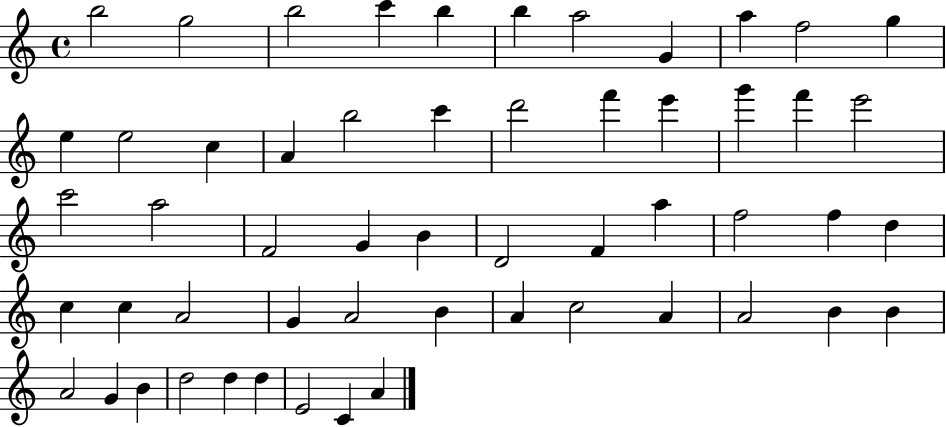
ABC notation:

X:1
T:
M:C
L:1/8
K:C
b4 g4 | b4 c'2 b2 | b2 a4 G2 | a2 f4 g2 |
e2 e4 c2 | A2 b4 c'2 | d'4 f'2 e'2 | g'2 f'2 e'4 |
c'4 a4 | F4 G2 B2 | D4 F2 a2 | f4 f2 d2 |
c2 c2 A4 | G2 A4 B2 | A2 c4 A2 | A4 B2 B2 |
A4 G2 B2 | d4 d2 d2 | E4 C2 A2 |]